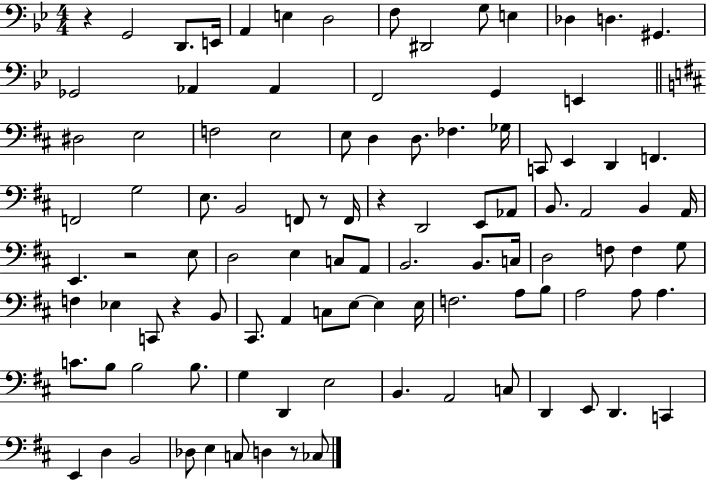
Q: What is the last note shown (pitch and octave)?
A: Cb3